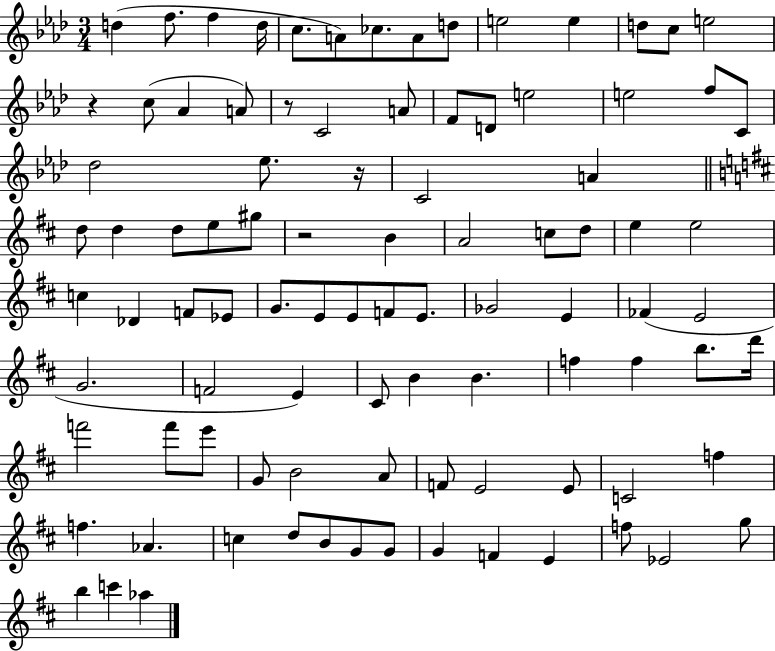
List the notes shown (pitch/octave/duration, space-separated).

D5/q F5/e. F5/q D5/s C5/e. A4/e Cb5/e. A4/e D5/e E5/h E5/q D5/e C5/e E5/h R/q C5/e Ab4/q A4/e R/e C4/h A4/e F4/e D4/e E5/h E5/h F5/e C4/e Db5/h Eb5/e. R/s C4/h A4/q D5/e D5/q D5/e E5/e G#5/e R/h B4/q A4/h C5/e D5/e E5/q E5/h C5/q Db4/q F4/e Eb4/e G4/e. E4/e E4/e F4/e E4/e. Gb4/h E4/q Fb4/q E4/h G4/h. F4/h E4/q C#4/e B4/q B4/q. F5/q F5/q B5/e. D6/s F6/h F6/e E6/e G4/e B4/h A4/e F4/e E4/h E4/e C4/h F5/q F5/q. Ab4/q. C5/q D5/e B4/e G4/e G4/e G4/q F4/q E4/q F5/e Eb4/h G5/e B5/q C6/q Ab5/q